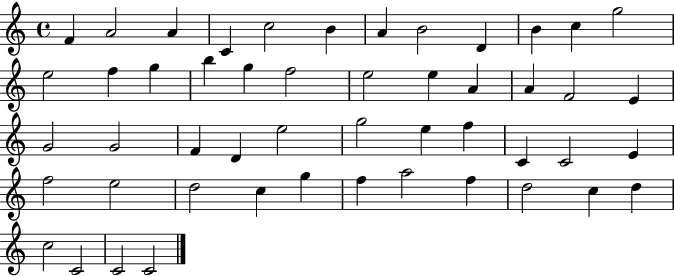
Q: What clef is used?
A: treble